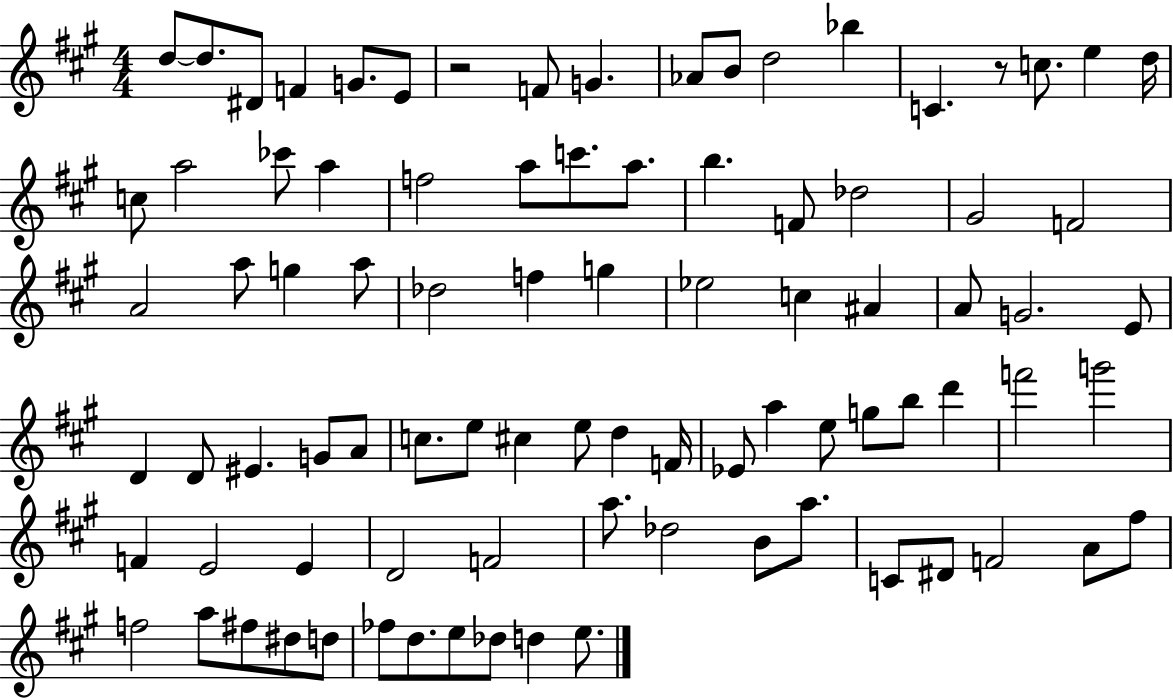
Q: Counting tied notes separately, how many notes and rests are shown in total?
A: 88